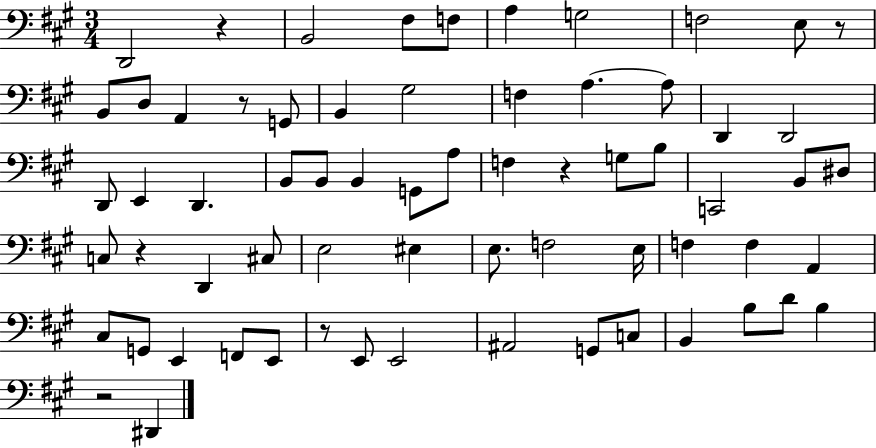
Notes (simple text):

D2/h R/q B2/h F#3/e F3/e A3/q G3/h F3/h E3/e R/e B2/e D3/e A2/q R/e G2/e B2/q G#3/h F3/q A3/q. A3/e D2/q D2/h D2/e E2/q D2/q. B2/e B2/e B2/q G2/e A3/e F3/q R/q G3/e B3/e C2/h B2/e D#3/e C3/e R/q D2/q C#3/e E3/h E#3/q E3/e. F3/h E3/s F3/q F3/q A2/q C#3/e G2/e E2/q F2/e E2/e R/e E2/e E2/h A#2/h G2/e C3/e B2/q B3/e D4/e B3/q R/h D#2/q